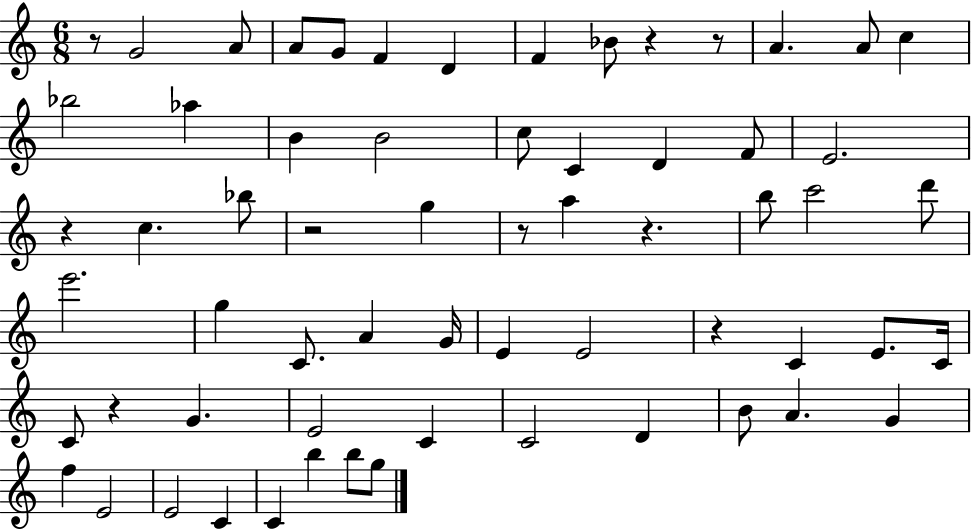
{
  \clef treble
  \numericTimeSignature
  \time 6/8
  \key c \major
  r8 g'2 a'8 | a'8 g'8 f'4 d'4 | f'4 bes'8 r4 r8 | a'4. a'8 c''4 | \break bes''2 aes''4 | b'4 b'2 | c''8 c'4 d'4 f'8 | e'2. | \break r4 c''4. bes''8 | r2 g''4 | r8 a''4 r4. | b''8 c'''2 d'''8 | \break e'''2. | g''4 c'8. a'4 g'16 | e'4 e'2 | r4 c'4 e'8. c'16 | \break c'8 r4 g'4. | e'2 c'4 | c'2 d'4 | b'8 a'4. g'4 | \break f''4 e'2 | e'2 c'4 | c'4 b''4 b''8 g''8 | \bar "|."
}